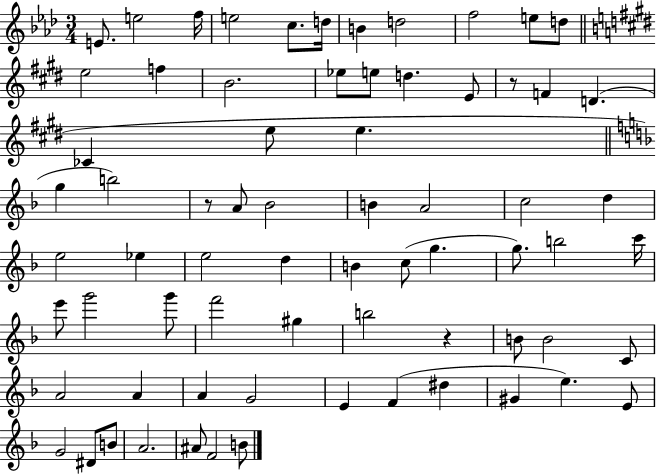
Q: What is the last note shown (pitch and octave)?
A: B4